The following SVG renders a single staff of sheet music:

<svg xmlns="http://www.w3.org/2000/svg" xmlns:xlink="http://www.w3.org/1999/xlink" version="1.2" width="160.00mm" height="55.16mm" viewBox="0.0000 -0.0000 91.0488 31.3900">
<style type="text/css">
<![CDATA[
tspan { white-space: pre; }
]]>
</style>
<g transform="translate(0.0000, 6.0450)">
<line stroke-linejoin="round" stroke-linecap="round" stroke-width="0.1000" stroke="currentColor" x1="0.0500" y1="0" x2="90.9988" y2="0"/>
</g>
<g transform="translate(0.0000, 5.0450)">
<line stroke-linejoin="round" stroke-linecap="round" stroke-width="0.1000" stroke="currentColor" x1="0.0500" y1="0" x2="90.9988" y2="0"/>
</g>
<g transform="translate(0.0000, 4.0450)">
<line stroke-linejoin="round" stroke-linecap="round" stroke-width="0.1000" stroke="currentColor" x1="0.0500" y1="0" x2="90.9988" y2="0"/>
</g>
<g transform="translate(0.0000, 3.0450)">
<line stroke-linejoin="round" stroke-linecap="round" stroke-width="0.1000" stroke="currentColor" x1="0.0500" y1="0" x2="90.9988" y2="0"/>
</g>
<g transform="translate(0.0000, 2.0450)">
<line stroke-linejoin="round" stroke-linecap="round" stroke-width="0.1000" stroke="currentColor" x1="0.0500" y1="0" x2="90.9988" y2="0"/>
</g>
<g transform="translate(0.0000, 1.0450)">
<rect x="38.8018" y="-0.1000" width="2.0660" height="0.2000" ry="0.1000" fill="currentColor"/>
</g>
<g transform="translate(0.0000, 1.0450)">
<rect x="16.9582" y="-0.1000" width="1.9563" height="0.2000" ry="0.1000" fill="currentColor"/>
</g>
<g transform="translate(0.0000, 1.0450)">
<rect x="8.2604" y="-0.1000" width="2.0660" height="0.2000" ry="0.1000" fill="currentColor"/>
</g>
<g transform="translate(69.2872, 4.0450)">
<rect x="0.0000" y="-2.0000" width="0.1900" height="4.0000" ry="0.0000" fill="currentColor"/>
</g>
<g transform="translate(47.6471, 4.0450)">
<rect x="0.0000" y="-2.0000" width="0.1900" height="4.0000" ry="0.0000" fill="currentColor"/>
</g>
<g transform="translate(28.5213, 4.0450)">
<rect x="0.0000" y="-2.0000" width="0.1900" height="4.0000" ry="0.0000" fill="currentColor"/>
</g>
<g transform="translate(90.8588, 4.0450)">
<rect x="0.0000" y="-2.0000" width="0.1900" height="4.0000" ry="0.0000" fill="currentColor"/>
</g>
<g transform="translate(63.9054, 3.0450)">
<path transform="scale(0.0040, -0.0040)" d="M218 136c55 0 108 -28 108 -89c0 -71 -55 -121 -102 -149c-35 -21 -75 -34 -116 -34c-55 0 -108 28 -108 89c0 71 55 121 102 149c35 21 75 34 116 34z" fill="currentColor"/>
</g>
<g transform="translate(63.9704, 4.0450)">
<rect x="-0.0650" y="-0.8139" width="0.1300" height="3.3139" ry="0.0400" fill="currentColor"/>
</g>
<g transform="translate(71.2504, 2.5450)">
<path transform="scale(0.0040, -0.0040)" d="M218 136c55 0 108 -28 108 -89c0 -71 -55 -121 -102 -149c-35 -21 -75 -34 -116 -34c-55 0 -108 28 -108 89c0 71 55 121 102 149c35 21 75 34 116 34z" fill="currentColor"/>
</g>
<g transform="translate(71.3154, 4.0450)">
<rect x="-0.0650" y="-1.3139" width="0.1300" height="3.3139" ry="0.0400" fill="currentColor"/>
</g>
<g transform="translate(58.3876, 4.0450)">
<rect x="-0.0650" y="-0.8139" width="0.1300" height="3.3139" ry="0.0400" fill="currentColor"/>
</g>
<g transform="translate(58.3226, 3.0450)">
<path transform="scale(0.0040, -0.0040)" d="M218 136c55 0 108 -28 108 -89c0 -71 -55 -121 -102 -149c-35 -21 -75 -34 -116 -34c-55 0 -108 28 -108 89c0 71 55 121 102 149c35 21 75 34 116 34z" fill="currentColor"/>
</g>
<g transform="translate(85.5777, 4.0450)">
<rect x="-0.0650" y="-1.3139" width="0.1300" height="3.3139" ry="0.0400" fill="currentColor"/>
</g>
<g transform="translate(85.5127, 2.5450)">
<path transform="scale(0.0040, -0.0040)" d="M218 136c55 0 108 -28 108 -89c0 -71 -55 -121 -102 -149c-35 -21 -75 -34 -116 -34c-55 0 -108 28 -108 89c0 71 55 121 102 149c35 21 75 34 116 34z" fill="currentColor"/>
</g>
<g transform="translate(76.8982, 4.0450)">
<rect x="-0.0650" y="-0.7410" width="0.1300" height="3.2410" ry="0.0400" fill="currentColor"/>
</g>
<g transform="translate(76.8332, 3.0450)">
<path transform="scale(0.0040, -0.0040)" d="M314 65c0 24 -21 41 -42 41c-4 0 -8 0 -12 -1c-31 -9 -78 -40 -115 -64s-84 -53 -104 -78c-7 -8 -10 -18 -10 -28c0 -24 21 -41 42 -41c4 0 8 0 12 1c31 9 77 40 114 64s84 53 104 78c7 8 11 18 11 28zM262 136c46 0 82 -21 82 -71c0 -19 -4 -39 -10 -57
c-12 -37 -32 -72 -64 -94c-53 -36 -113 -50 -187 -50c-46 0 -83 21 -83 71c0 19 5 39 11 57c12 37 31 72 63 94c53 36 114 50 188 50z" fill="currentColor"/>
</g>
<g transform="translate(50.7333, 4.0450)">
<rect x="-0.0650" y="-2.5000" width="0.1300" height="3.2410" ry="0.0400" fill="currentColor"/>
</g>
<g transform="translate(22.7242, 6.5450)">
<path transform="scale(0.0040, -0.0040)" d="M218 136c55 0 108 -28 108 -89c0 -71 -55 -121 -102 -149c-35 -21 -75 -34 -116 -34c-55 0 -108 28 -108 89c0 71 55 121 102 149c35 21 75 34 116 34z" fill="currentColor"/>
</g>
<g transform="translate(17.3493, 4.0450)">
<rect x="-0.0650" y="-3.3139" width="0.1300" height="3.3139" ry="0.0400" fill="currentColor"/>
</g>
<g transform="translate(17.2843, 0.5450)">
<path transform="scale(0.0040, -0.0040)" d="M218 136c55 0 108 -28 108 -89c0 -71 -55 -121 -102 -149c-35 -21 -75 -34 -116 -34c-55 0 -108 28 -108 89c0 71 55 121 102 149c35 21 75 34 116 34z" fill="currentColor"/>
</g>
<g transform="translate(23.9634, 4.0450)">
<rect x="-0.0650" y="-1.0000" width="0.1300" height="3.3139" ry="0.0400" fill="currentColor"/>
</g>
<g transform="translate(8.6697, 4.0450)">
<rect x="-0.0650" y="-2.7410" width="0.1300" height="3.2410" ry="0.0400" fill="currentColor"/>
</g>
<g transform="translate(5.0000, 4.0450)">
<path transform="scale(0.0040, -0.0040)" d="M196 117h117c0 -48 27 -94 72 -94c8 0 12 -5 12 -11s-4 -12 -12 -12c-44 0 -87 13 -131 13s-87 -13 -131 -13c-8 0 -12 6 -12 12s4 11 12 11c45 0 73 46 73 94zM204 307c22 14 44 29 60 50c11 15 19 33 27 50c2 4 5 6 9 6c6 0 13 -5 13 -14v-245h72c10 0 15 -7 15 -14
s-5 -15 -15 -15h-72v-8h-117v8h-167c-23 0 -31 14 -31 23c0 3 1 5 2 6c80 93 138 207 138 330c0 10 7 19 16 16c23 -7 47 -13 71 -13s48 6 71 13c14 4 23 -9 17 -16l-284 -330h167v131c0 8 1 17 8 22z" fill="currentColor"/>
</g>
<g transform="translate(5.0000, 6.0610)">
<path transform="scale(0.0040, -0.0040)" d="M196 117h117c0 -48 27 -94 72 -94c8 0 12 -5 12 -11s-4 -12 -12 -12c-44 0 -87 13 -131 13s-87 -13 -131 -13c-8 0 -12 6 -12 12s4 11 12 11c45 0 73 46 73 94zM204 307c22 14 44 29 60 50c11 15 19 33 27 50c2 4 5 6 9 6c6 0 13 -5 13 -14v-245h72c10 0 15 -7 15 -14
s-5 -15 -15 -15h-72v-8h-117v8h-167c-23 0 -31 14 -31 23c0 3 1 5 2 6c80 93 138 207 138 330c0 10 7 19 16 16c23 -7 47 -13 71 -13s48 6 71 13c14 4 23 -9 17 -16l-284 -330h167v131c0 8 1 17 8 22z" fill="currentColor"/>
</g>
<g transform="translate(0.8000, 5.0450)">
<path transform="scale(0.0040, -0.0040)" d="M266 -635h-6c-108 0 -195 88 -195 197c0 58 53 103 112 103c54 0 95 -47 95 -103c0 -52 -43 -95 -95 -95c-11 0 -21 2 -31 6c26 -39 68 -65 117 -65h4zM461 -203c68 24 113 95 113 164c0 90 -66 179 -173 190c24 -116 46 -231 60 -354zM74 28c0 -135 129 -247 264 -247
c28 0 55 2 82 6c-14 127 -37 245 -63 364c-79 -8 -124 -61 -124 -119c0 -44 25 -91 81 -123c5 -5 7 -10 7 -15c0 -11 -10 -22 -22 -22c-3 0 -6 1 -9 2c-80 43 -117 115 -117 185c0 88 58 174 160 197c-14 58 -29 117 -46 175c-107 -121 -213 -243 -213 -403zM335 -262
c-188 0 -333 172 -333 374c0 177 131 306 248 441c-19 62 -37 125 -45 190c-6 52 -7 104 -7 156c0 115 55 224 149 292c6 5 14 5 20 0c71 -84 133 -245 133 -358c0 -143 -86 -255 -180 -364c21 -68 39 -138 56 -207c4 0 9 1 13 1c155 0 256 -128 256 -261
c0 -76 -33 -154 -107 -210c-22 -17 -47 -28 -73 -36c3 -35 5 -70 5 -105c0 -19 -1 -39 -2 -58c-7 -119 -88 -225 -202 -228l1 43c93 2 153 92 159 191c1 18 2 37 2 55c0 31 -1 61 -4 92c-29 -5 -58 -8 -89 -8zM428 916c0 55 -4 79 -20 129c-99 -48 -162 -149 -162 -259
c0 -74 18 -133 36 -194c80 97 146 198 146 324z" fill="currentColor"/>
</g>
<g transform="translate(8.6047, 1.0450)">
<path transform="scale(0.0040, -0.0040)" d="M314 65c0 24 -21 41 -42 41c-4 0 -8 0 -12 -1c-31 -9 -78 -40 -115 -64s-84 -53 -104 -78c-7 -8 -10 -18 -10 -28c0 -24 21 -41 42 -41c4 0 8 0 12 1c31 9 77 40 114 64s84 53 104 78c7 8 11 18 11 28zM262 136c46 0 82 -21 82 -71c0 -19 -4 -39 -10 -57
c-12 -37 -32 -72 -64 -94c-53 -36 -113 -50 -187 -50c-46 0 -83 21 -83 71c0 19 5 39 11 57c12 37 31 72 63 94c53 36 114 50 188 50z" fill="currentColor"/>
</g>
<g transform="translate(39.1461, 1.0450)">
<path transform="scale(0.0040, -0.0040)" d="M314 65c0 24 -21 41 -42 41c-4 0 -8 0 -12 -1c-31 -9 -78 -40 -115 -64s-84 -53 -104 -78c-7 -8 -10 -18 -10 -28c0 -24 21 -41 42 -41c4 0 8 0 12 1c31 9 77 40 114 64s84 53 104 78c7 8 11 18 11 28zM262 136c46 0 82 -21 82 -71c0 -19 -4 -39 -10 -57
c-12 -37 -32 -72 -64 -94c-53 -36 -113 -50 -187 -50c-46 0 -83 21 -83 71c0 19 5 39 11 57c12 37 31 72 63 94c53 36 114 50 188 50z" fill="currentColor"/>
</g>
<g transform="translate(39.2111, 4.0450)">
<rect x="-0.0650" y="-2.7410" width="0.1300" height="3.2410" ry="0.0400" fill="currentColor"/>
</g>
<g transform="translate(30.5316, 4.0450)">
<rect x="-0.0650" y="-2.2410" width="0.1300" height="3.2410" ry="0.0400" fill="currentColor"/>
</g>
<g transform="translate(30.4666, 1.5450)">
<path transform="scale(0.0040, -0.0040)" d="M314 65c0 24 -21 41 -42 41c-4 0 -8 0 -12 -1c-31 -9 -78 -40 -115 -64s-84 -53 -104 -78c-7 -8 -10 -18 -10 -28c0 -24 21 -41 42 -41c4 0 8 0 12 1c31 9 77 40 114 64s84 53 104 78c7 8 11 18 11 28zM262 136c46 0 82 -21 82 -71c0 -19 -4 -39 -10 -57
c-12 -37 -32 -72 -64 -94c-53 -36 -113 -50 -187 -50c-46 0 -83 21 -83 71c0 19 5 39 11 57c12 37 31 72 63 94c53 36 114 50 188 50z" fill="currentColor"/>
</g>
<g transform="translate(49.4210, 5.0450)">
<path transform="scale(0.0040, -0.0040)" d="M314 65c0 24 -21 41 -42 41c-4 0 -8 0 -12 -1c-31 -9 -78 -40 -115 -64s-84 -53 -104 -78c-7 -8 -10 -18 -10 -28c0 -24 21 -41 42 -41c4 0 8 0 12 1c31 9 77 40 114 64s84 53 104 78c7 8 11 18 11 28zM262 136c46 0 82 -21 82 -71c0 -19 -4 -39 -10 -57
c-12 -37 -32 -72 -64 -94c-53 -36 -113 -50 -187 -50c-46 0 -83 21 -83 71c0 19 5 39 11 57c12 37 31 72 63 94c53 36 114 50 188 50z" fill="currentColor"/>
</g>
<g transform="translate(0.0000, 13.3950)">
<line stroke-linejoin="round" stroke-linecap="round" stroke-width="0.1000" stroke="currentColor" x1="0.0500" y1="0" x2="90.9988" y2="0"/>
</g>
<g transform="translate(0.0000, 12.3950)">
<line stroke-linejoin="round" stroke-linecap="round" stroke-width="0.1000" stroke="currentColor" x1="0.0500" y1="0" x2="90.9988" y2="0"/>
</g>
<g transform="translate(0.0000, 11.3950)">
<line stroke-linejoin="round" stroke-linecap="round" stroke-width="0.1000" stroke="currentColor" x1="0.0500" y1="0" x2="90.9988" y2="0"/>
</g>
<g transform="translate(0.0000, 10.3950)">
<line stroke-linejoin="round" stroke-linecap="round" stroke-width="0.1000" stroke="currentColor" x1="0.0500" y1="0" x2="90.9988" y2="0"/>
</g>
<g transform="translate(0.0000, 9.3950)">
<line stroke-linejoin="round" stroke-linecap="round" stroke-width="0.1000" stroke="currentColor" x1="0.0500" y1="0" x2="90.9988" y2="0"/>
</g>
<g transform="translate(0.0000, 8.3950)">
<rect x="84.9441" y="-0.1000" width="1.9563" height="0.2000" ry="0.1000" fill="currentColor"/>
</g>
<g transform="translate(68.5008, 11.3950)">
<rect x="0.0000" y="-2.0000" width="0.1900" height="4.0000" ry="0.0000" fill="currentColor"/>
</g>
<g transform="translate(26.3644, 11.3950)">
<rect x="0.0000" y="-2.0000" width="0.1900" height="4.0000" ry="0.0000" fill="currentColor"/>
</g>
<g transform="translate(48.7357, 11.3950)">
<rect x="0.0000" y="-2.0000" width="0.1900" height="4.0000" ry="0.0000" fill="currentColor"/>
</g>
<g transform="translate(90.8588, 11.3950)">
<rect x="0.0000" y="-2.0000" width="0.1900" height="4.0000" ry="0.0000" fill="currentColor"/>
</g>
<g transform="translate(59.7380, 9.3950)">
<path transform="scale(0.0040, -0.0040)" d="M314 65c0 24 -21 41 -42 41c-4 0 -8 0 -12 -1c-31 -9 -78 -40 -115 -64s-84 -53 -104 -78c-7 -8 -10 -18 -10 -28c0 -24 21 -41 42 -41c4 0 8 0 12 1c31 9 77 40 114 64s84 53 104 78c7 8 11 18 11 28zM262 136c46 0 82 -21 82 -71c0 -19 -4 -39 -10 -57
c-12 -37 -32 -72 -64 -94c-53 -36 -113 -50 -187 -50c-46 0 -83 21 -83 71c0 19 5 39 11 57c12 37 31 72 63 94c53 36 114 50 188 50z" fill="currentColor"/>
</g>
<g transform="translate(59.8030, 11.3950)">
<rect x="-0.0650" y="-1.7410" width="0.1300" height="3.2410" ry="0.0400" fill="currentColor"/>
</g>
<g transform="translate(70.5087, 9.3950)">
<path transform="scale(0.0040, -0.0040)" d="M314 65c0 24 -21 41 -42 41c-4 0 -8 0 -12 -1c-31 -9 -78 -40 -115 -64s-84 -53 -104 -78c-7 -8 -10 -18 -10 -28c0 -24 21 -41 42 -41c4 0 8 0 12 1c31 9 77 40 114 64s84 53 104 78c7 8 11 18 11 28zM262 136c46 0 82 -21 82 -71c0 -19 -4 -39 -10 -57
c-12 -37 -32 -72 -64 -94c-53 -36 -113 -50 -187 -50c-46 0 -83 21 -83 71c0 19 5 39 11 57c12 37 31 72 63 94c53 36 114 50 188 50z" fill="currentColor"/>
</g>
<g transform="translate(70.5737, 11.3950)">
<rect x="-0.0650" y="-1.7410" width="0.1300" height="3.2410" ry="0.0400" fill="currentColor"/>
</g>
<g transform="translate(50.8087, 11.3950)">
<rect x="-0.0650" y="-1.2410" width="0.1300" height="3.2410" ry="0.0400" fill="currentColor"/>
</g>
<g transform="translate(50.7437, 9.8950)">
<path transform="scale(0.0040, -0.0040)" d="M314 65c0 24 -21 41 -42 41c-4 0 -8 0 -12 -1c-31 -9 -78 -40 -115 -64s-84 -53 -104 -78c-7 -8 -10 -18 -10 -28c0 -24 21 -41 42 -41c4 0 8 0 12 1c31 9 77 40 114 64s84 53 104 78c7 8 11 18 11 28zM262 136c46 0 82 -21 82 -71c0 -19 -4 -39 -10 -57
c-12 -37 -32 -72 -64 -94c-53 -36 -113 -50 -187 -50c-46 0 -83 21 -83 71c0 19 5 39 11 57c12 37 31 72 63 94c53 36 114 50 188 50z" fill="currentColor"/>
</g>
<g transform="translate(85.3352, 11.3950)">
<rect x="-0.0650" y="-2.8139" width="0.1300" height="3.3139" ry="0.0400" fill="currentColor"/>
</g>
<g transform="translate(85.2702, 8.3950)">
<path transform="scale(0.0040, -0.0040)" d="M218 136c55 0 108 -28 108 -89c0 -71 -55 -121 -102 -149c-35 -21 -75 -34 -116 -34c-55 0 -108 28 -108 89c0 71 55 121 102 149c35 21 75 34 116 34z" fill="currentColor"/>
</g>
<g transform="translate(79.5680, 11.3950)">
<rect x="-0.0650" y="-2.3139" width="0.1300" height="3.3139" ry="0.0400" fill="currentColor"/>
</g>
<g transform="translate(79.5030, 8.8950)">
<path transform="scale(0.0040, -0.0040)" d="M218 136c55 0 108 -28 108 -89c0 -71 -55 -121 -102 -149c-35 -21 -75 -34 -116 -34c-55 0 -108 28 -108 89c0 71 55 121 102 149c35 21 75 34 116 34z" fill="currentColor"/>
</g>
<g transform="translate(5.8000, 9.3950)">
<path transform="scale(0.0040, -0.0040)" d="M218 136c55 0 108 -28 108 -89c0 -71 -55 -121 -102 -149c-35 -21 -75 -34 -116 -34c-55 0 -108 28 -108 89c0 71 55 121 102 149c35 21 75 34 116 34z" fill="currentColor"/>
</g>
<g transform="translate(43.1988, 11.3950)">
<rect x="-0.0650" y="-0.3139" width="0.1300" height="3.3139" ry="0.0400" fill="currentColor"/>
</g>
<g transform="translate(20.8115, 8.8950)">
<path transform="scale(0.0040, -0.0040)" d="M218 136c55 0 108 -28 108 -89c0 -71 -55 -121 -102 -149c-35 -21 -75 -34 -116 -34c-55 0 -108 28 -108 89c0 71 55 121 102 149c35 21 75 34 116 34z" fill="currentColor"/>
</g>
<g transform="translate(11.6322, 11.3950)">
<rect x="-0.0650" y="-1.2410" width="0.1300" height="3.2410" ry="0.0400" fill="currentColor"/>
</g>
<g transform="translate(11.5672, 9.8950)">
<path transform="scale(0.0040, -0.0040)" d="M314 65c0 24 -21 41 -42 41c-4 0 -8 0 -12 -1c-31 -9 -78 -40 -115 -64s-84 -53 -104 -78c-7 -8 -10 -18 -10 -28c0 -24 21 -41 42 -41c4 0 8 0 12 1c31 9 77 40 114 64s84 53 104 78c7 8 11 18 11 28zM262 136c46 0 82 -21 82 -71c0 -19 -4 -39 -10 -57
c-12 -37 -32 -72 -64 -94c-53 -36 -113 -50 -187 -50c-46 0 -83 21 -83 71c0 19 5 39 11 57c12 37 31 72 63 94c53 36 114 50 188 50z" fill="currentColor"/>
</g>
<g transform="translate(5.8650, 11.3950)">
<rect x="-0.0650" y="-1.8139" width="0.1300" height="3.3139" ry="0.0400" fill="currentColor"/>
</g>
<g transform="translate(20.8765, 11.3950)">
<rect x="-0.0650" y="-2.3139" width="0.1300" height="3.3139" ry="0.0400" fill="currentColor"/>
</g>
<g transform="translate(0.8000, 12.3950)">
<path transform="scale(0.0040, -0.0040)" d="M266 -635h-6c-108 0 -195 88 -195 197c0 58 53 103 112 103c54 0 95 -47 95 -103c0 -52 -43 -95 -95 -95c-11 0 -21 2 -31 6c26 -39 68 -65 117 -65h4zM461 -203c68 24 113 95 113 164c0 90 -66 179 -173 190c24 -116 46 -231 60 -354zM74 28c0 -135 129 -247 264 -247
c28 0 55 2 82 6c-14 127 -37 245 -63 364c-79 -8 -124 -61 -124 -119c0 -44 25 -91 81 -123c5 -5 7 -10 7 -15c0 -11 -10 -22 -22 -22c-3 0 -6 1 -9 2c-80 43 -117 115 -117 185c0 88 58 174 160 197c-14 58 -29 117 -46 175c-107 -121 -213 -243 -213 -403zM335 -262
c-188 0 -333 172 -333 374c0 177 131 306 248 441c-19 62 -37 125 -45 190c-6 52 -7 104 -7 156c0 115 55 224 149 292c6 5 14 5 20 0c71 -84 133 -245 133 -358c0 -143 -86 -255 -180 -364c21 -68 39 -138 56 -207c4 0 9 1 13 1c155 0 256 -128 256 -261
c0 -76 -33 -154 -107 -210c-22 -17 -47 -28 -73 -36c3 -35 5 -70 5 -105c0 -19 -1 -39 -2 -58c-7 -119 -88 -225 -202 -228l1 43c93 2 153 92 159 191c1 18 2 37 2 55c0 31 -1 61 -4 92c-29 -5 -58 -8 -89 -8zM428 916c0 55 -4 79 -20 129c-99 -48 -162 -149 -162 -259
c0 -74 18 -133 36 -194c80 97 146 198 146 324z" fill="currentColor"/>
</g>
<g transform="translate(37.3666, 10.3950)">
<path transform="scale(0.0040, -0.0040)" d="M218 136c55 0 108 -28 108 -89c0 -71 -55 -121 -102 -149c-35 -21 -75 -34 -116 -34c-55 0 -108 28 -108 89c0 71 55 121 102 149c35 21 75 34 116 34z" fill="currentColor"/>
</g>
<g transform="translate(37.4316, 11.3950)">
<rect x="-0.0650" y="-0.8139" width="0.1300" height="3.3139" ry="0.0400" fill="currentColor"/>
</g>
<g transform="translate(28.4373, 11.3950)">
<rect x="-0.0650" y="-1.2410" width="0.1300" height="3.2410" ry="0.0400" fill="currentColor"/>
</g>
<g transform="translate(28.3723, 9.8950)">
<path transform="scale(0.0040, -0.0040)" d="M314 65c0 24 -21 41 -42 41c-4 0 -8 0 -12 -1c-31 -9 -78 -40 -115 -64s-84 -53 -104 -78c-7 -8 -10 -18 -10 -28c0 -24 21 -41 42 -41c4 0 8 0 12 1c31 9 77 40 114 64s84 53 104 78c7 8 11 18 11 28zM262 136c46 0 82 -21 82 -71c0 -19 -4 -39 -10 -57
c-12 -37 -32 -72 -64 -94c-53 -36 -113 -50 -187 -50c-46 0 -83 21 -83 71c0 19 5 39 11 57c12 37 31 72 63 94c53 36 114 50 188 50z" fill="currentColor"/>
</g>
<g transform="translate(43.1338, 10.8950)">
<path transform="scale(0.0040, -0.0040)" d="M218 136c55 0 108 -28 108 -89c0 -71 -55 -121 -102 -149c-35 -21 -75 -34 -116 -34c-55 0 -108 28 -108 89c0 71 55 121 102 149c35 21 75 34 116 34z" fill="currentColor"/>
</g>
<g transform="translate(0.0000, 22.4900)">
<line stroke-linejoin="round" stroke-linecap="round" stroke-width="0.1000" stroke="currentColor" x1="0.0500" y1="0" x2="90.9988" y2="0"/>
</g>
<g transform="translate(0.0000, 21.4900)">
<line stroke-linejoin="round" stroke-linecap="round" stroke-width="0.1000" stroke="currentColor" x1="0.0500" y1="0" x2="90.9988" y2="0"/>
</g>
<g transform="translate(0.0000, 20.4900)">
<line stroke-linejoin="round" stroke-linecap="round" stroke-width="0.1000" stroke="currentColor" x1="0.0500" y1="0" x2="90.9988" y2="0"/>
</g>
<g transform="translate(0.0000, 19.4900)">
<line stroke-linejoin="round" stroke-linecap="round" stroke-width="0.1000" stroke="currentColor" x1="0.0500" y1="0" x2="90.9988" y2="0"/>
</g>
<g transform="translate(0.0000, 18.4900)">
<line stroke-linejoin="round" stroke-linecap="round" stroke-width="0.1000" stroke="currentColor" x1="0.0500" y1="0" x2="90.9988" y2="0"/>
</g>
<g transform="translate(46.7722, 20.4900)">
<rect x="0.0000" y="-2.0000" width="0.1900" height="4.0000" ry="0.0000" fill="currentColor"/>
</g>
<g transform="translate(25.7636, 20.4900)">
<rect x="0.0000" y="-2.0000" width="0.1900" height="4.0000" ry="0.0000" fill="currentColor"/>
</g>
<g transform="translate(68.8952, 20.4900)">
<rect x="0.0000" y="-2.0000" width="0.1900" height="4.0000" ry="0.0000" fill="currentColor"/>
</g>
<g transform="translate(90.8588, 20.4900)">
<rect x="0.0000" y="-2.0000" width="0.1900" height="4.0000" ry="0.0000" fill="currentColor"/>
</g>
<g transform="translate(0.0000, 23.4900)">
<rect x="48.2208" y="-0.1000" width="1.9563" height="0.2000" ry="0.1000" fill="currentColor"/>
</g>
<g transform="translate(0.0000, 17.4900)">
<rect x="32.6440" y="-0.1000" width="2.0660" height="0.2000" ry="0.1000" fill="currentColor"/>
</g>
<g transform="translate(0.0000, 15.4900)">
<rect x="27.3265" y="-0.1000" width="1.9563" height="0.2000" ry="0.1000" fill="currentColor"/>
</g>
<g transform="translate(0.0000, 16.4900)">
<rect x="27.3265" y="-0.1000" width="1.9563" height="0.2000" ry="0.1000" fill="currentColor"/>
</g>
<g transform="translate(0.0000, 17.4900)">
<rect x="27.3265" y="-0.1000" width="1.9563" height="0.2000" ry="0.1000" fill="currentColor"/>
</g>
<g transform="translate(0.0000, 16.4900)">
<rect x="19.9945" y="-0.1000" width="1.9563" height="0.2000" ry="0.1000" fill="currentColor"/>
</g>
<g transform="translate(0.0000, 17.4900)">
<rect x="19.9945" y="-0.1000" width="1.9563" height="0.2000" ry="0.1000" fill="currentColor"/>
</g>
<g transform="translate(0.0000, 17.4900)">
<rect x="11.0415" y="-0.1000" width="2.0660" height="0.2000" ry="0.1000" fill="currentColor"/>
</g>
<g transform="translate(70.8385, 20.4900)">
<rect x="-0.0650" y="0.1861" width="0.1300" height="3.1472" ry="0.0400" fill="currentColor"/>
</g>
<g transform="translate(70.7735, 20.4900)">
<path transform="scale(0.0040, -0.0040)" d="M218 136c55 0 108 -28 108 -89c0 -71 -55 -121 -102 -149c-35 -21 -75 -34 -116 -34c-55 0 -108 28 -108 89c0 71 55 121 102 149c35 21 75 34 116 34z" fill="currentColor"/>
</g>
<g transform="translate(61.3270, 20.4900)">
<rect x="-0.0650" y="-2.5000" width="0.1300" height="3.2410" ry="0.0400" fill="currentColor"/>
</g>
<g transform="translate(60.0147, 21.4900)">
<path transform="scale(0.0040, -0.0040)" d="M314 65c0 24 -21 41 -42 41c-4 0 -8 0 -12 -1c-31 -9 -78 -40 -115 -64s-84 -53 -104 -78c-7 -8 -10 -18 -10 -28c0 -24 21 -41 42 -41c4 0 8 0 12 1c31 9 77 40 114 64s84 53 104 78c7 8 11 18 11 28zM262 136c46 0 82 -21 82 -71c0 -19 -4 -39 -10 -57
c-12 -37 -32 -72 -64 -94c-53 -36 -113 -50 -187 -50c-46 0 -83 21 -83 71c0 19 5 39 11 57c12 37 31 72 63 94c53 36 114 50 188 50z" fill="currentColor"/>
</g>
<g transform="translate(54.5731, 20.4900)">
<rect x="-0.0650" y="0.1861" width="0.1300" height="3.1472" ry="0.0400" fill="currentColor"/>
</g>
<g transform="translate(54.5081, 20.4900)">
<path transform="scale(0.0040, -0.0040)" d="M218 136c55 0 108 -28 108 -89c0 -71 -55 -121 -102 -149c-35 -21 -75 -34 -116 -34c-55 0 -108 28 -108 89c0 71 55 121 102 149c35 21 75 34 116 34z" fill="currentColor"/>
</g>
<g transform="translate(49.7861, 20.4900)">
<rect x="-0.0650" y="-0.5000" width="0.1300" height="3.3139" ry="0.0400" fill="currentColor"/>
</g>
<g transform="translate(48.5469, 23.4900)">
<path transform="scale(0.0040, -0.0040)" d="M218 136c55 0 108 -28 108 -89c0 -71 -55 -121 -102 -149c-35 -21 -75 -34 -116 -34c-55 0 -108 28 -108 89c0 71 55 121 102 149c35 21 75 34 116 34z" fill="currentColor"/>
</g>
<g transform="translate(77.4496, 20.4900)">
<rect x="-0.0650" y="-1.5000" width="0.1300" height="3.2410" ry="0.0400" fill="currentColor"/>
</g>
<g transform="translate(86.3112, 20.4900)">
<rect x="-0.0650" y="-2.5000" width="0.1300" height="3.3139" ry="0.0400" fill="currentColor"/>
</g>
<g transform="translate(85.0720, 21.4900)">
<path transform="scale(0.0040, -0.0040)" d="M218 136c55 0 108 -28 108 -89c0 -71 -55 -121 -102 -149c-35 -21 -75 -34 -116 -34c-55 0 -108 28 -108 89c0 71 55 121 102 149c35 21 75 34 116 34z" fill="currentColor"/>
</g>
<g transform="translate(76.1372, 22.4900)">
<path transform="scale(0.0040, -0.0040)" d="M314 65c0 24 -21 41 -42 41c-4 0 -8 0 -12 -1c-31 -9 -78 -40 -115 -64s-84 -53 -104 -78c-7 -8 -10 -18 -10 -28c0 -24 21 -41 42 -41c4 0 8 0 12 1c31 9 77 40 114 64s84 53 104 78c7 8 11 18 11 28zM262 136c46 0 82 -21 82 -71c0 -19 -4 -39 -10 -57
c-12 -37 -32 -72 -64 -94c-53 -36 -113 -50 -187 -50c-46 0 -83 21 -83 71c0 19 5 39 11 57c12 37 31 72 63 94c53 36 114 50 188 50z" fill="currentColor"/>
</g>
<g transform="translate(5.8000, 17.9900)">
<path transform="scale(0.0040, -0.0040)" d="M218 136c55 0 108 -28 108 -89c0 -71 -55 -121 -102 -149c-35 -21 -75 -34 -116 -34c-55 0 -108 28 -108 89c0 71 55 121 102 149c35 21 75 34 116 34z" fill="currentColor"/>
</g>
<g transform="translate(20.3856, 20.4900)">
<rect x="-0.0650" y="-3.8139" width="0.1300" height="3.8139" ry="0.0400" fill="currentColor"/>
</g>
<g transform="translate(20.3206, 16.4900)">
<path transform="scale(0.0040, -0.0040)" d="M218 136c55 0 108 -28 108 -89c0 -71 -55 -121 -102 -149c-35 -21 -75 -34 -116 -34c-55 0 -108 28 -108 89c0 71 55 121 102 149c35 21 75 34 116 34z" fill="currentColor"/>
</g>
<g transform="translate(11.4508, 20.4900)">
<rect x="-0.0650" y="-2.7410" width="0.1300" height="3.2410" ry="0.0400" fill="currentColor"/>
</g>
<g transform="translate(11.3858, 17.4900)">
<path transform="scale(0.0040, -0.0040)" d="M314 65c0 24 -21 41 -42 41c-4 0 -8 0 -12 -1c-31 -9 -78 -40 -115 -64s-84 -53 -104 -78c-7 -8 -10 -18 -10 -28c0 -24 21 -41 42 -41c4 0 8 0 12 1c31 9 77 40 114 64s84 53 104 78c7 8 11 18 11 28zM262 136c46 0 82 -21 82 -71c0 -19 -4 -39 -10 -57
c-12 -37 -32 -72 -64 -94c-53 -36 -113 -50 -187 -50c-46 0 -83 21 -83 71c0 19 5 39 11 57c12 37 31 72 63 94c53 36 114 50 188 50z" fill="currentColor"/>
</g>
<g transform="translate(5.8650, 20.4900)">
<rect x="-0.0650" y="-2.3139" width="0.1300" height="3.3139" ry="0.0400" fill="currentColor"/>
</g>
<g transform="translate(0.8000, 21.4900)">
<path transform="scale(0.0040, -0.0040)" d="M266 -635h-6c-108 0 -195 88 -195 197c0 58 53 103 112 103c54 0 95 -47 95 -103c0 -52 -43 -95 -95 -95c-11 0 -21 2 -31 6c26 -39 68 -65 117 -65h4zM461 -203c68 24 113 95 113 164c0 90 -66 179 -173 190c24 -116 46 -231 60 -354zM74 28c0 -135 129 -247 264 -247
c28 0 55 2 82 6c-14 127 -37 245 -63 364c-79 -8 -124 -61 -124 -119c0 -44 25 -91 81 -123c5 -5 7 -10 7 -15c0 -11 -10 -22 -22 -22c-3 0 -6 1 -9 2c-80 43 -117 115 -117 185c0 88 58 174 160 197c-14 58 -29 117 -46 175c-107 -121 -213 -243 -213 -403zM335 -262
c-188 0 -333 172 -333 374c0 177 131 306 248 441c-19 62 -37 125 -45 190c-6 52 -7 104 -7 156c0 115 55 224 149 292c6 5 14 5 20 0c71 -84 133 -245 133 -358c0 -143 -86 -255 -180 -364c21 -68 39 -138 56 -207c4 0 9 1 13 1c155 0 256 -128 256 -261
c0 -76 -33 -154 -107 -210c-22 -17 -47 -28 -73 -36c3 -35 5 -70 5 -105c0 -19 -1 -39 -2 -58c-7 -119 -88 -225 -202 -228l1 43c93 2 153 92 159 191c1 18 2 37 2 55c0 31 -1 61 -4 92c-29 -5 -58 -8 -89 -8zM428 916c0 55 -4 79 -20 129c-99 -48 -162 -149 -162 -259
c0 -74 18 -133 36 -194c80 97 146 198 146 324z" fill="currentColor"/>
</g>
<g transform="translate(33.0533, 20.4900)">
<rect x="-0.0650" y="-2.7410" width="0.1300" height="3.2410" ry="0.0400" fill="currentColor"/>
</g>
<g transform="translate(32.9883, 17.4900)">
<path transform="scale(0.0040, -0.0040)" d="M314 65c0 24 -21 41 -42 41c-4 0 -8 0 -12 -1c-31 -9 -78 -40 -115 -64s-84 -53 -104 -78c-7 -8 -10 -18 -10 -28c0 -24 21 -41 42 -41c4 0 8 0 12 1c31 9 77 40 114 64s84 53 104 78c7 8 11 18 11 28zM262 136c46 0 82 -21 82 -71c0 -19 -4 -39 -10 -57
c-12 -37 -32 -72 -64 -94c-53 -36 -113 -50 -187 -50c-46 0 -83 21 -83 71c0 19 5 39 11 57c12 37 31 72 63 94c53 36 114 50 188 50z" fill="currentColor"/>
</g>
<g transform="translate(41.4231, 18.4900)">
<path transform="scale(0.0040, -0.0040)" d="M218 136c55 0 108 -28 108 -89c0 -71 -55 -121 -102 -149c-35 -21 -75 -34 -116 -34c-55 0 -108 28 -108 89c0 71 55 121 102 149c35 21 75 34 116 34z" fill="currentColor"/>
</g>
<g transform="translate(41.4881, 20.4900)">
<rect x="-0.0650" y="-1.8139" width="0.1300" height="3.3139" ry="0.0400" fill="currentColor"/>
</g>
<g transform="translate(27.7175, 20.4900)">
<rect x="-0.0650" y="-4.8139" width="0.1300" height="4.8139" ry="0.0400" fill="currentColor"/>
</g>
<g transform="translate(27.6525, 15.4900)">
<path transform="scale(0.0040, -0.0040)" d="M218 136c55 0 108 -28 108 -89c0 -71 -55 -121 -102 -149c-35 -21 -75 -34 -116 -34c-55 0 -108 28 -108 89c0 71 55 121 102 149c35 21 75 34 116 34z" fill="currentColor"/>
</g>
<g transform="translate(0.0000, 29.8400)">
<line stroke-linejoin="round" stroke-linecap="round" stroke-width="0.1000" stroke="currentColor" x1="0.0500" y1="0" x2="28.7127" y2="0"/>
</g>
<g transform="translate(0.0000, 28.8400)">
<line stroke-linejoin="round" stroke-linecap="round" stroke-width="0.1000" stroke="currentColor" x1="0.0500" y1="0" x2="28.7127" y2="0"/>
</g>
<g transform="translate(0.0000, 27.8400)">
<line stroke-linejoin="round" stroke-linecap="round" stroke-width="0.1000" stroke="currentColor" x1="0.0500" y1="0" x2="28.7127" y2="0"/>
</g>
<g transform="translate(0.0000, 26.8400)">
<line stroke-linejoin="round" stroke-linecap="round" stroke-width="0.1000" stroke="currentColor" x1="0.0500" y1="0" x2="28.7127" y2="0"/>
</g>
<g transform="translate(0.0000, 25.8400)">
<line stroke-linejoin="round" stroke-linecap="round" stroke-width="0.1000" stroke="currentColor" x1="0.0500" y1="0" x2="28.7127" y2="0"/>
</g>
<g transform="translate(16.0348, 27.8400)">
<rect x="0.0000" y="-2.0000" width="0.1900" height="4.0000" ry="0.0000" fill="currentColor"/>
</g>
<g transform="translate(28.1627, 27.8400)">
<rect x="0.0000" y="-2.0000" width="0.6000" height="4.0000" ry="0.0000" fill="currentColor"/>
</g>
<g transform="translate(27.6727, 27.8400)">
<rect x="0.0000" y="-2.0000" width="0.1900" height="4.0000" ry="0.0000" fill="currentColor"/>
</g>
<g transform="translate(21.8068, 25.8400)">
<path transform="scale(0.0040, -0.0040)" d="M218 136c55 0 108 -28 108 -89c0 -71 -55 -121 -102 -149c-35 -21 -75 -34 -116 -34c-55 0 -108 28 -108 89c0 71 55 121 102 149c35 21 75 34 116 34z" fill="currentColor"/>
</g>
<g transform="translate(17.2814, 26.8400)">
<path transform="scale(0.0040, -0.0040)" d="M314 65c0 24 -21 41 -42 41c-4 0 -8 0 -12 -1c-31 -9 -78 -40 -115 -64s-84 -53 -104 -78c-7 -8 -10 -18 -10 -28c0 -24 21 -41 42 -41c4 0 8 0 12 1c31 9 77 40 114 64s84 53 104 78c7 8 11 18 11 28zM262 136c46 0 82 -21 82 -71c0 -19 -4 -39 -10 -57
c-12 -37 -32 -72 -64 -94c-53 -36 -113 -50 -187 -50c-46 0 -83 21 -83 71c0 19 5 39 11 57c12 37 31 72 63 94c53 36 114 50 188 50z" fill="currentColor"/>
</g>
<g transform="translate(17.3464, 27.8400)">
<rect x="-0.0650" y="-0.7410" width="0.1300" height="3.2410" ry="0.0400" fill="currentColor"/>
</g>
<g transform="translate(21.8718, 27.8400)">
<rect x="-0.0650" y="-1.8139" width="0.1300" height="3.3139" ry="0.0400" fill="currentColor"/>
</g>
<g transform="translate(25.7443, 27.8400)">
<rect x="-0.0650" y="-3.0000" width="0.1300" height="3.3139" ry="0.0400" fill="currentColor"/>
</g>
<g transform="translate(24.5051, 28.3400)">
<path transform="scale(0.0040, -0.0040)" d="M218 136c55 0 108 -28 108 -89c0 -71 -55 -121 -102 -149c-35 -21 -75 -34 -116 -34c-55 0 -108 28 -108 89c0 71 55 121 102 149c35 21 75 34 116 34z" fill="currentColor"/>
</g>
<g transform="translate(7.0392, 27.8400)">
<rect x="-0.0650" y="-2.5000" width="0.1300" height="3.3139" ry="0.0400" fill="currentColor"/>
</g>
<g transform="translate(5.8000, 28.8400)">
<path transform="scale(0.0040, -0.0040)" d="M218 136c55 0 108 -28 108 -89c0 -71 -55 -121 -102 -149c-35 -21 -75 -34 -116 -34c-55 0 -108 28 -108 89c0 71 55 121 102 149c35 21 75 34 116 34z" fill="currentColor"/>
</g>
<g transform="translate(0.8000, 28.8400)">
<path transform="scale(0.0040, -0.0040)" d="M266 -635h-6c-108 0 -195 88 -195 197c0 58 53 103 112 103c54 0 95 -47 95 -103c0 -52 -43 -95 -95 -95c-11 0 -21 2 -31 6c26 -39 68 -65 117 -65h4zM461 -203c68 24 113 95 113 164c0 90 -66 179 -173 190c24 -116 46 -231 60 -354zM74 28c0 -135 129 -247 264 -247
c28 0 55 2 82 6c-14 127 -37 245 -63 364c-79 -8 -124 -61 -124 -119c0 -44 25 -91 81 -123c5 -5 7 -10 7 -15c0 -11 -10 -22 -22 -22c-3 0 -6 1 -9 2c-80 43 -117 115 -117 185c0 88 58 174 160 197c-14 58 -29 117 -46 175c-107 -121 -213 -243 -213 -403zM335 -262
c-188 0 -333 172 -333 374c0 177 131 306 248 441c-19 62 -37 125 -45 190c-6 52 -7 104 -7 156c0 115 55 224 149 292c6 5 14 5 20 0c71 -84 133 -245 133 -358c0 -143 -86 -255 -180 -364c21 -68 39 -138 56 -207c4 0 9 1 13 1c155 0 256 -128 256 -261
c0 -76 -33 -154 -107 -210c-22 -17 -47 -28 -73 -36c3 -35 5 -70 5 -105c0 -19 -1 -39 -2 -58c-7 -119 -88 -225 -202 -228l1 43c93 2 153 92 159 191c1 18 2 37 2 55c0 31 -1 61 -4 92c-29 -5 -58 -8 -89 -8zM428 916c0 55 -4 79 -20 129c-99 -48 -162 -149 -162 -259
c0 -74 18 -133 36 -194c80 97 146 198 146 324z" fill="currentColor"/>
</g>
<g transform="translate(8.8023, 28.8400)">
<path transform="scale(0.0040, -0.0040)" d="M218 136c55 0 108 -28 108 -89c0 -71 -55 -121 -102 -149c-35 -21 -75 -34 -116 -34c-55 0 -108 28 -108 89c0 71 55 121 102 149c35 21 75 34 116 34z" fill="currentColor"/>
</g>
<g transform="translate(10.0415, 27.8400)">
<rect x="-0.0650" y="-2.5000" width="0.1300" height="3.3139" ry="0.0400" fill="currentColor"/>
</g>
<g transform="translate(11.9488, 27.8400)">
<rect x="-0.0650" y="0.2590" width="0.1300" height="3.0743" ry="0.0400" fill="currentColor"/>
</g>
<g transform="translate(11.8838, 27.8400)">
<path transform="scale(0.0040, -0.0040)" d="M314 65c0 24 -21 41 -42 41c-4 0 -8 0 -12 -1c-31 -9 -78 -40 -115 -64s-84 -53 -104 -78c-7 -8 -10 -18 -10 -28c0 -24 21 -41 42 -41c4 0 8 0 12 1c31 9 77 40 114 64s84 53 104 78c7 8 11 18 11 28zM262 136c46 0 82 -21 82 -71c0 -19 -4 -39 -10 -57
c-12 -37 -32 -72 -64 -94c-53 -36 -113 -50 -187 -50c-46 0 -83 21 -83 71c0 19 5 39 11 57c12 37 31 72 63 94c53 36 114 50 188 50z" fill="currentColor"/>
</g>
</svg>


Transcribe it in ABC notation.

X:1
T:
M:4/4
L:1/8
K:C
a4 b2 D2 | g4 a4 | G4 d2 d2 | e2 d4 e2 |
f2 e4 g2 | e4 d2 c2 | e4 f4 | f4 g2 a2 |
g2 a4 c'2 | e'2 a4 f2 | C2 B2 G4 | B2 E4 G2 |
G2 G2 B4 | d4 f2 A2 |]